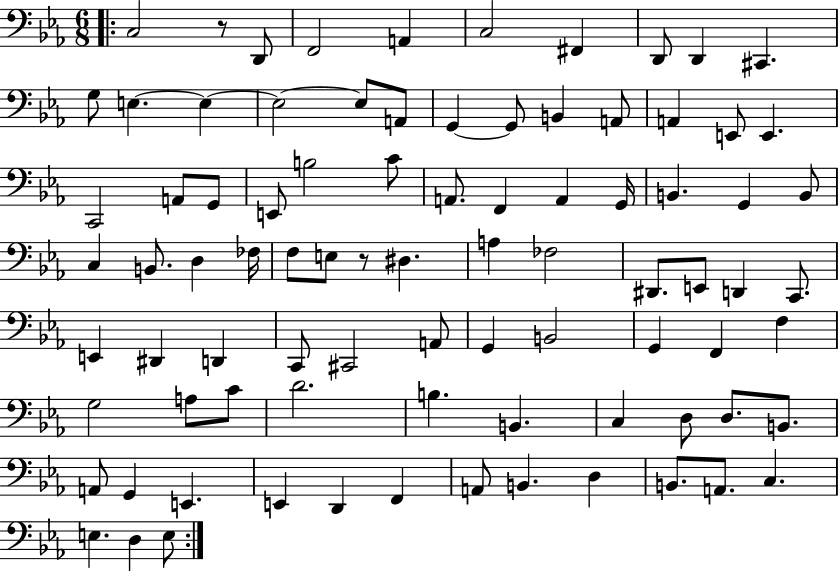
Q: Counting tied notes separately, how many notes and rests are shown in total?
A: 86